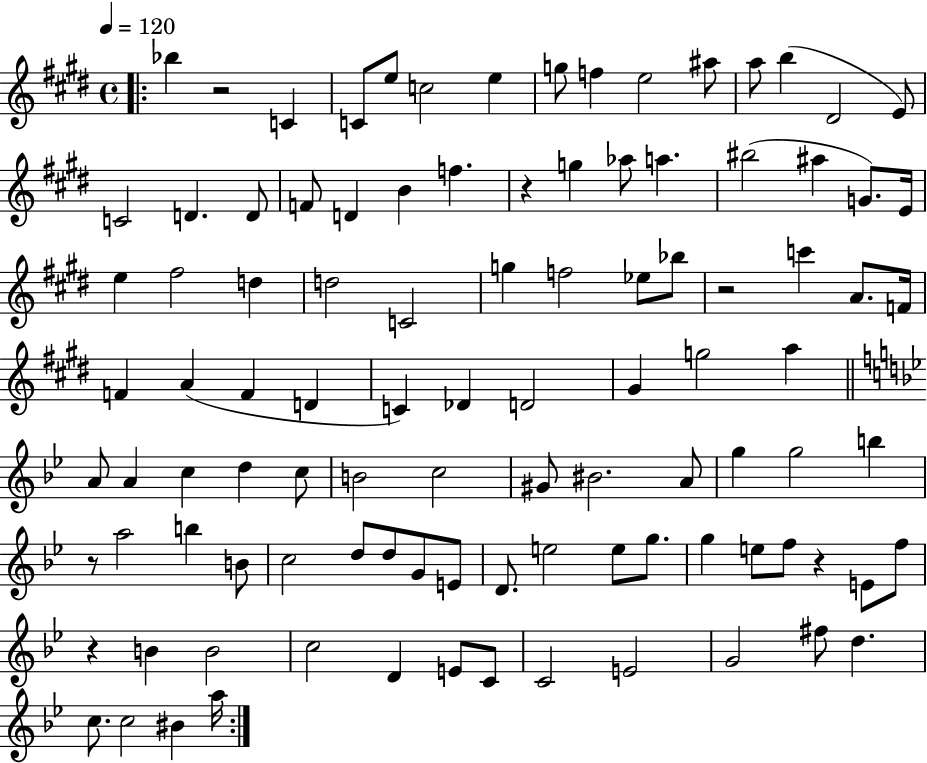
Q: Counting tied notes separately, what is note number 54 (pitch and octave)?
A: D5